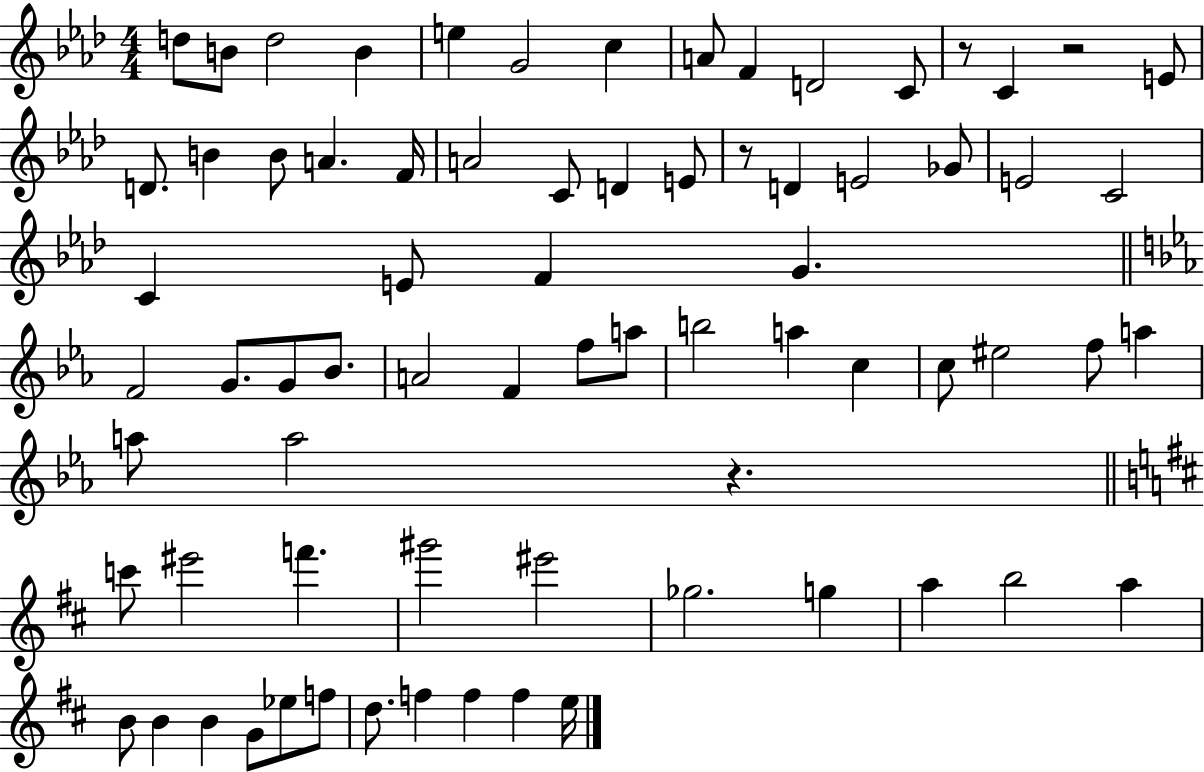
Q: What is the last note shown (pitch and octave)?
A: E5